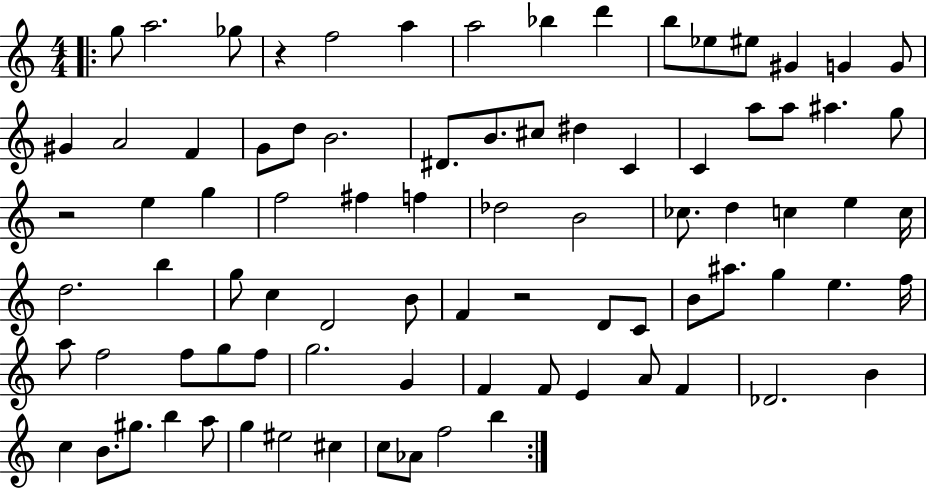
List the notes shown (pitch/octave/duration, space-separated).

G5/e A5/h. Gb5/e R/q F5/h A5/q A5/h Bb5/q D6/q B5/e Eb5/e E#5/e G#4/q G4/q G4/e G#4/q A4/h F4/q G4/e D5/e B4/h. D#4/e. B4/e. C#5/e D#5/q C4/q C4/q A5/e A5/e A#5/q. G5/e R/h E5/q G5/q F5/h F#5/q F5/q Db5/h B4/h Cb5/e. D5/q C5/q E5/q C5/s D5/h. B5/q G5/e C5/q D4/h B4/e F4/q R/h D4/e C4/e B4/e A#5/e. G5/q E5/q. F5/s A5/e F5/h F5/e G5/e F5/e G5/h. G4/q F4/q F4/e E4/q A4/e F4/q Db4/h. B4/q C5/q B4/e. G#5/e. B5/q A5/e G5/q E#5/h C#5/q C5/e Ab4/e F5/h B5/q